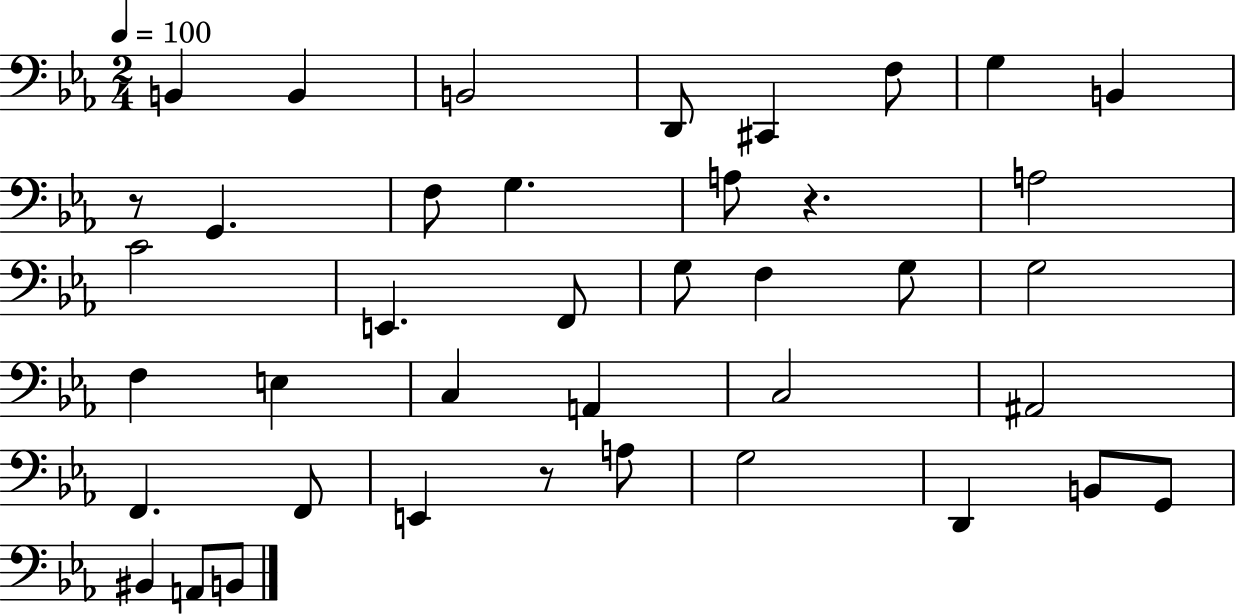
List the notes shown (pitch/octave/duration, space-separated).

B2/q B2/q B2/h D2/e C#2/q F3/e G3/q B2/q R/e G2/q. F3/e G3/q. A3/e R/q. A3/h C4/h E2/q. F2/e G3/e F3/q G3/e G3/h F3/q E3/q C3/q A2/q C3/h A#2/h F2/q. F2/e E2/q R/e A3/e G3/h D2/q B2/e G2/e B#2/q A2/e B2/e